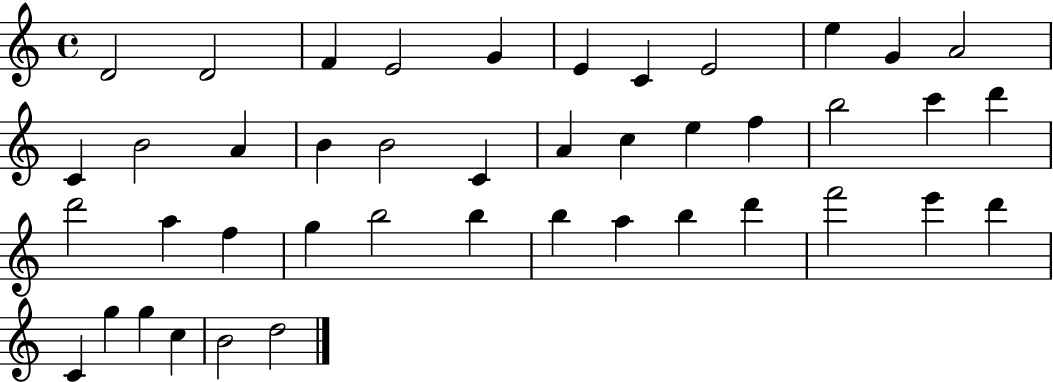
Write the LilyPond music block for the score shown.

{
  \clef treble
  \time 4/4
  \defaultTimeSignature
  \key c \major
  d'2 d'2 | f'4 e'2 g'4 | e'4 c'4 e'2 | e''4 g'4 a'2 | \break c'4 b'2 a'4 | b'4 b'2 c'4 | a'4 c''4 e''4 f''4 | b''2 c'''4 d'''4 | \break d'''2 a''4 f''4 | g''4 b''2 b''4 | b''4 a''4 b''4 d'''4 | f'''2 e'''4 d'''4 | \break c'4 g''4 g''4 c''4 | b'2 d''2 | \bar "|."
}